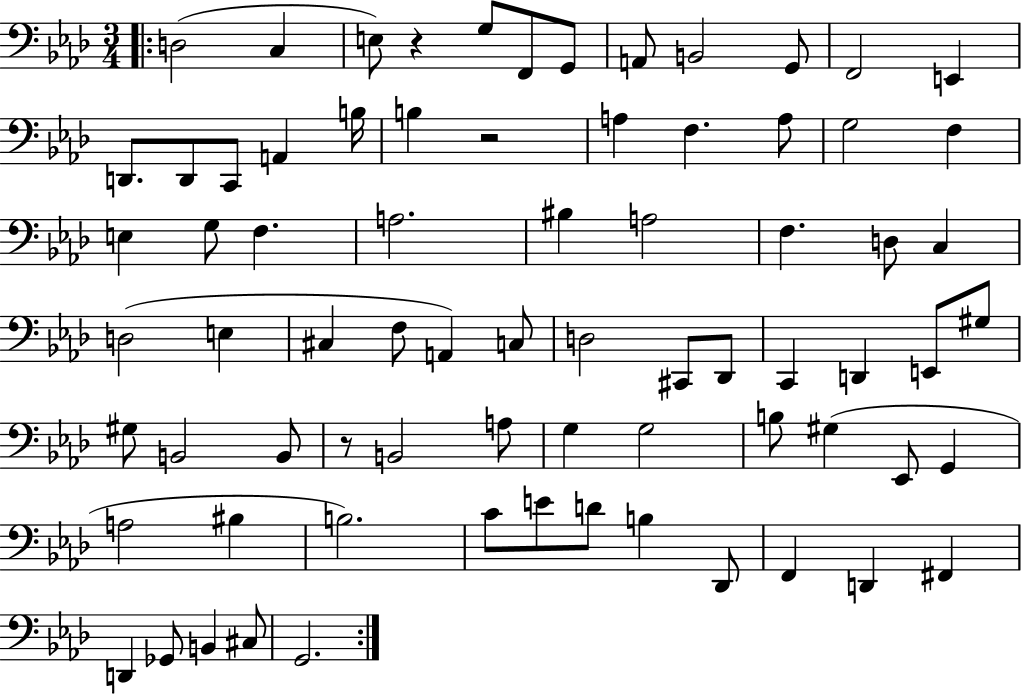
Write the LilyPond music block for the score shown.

{
  \clef bass
  \numericTimeSignature
  \time 3/4
  \key aes \major
  \repeat volta 2 { \bar ".|:" d2( c4 | e8) r4 g8 f,8 g,8 | a,8 b,2 g,8 | f,2 e,4 | \break d,8. d,8 c,8 a,4 b16 | b4 r2 | a4 f4. a8 | g2 f4 | \break e4 g8 f4. | a2. | bis4 a2 | f4. d8 c4 | \break d2( e4 | cis4 f8 a,4) c8 | d2 cis,8 des,8 | c,4 d,4 e,8 gis8 | \break gis8 b,2 b,8 | r8 b,2 a8 | g4 g2 | b8 gis4( ees,8 g,4 | \break a2 bis4 | b2.) | c'8 e'8 d'8 b4 des,8 | f,4 d,4 fis,4 | \break d,4 ges,8 b,4 cis8 | g,2. | }
}